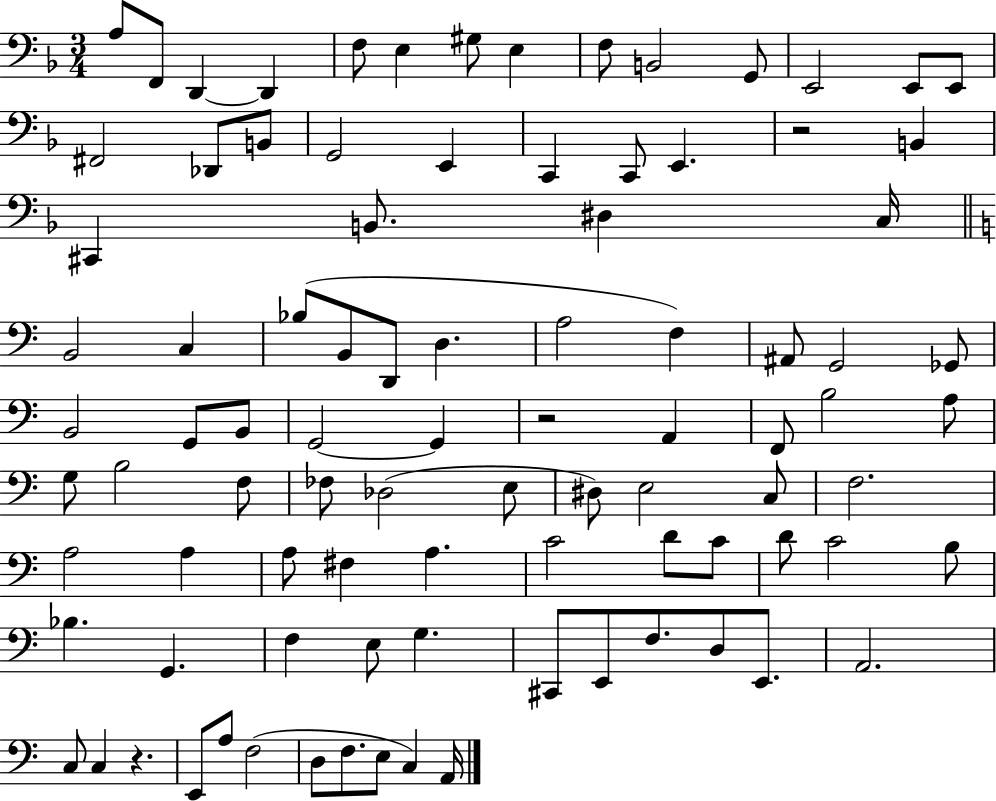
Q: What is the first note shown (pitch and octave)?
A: A3